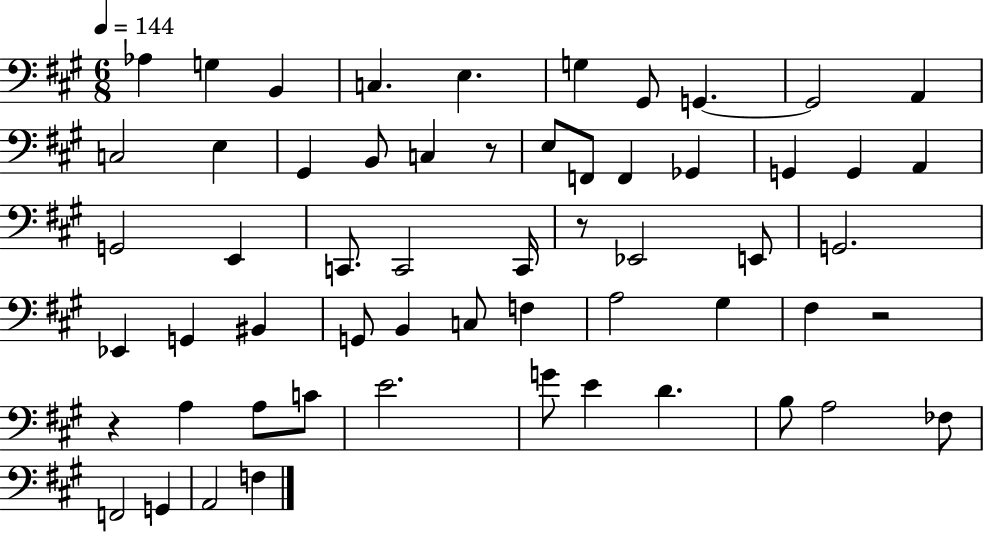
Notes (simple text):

Ab3/q G3/q B2/q C3/q. E3/q. G3/q G#2/e G2/q. G2/h A2/q C3/h E3/q G#2/q B2/e C3/q R/e E3/e F2/e F2/q Gb2/q G2/q G2/q A2/q G2/h E2/q C2/e. C2/h C2/s R/e Eb2/h E2/e G2/h. Eb2/q G2/q B#2/q G2/e B2/q C3/e F3/q A3/h G#3/q F#3/q R/h R/q A3/q A3/e C4/e E4/h. G4/e E4/q D4/q. B3/e A3/h Fb3/e F2/h G2/q A2/h F3/q